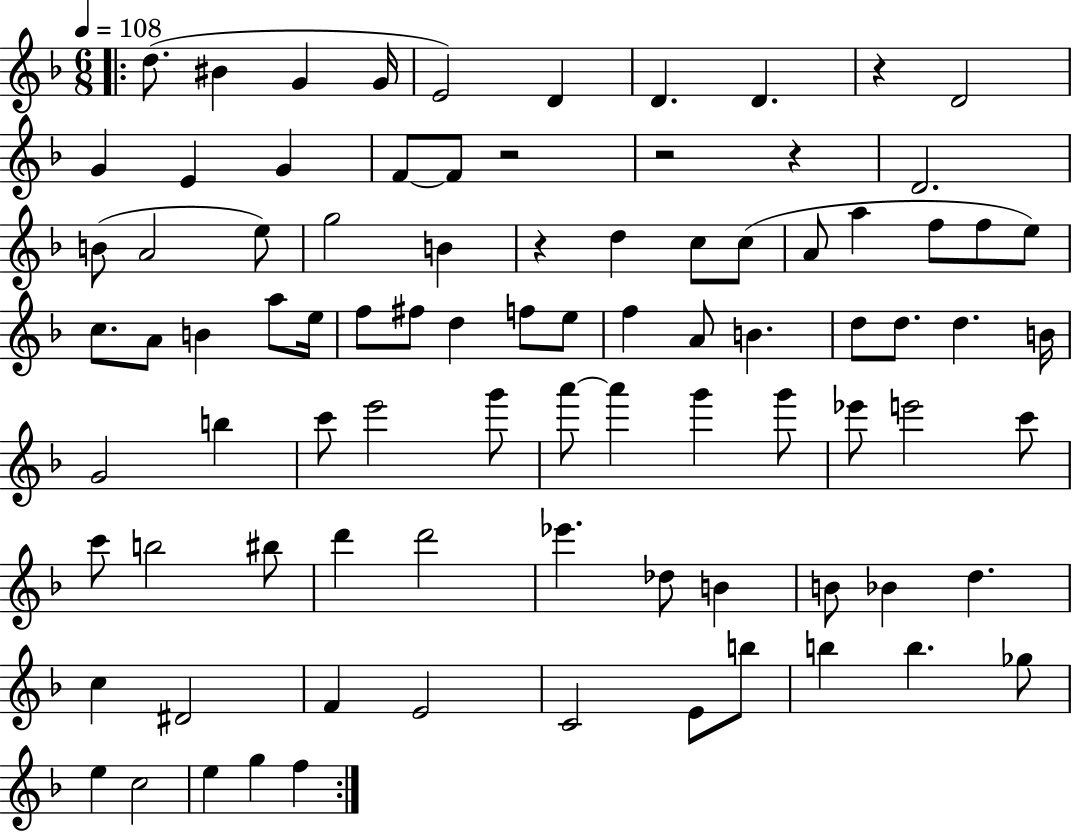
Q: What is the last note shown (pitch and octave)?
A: F5